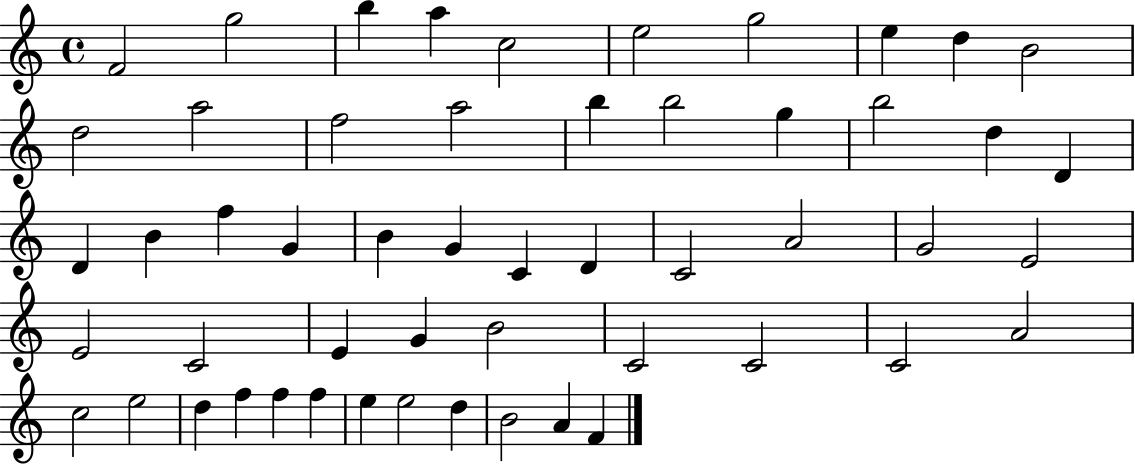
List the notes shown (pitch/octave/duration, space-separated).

F4/h G5/h B5/q A5/q C5/h E5/h G5/h E5/q D5/q B4/h D5/h A5/h F5/h A5/h B5/q B5/h G5/q B5/h D5/q D4/q D4/q B4/q F5/q G4/q B4/q G4/q C4/q D4/q C4/h A4/h G4/h E4/h E4/h C4/h E4/q G4/q B4/h C4/h C4/h C4/h A4/h C5/h E5/h D5/q F5/q F5/q F5/q E5/q E5/h D5/q B4/h A4/q F4/q